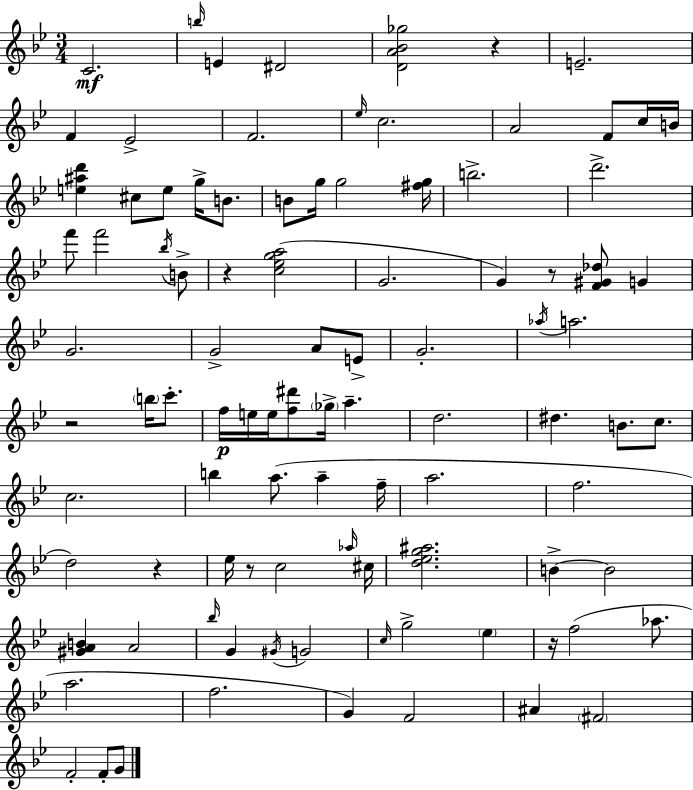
C4/h. {B5/s} E4/q D#4/h [D4,A4,Bb4,Gb5]/h R/q E4/h. F4/q Eb4/h F4/h. {Eb5/s} C5/h. A4/h F4/e C5/s B4/s [E5,A#5,D6]/q C#5/e E5/e G5/s B4/e. B4/e G5/s G5/h [F#5,G5]/s B5/h. D6/h. F6/e F6/h {Bb5/s} B4/e R/q [C5,Eb5,G5,A5]/h G4/h. G4/q R/e [F4,G#4,Db5]/e G4/q G4/h. G4/h A4/e E4/e G4/h. {Ab5/s} A5/h. R/h B5/s C6/e. F5/s E5/s E5/s [F5,D#6]/e Gb5/s A5/q. D5/h. D#5/q. B4/e. C5/e. C5/h. B5/q A5/e. A5/q F5/s A5/h. F5/h. D5/h R/q Eb5/s R/e C5/h {Ab5/s} C#5/s [D5,Eb5,G5,A#5]/h. B4/q B4/h [G#4,A4,B4]/q A4/h {Bb5/s} G4/q {G#4/s} G4/h {C5/s} G5/h Eb5/q R/s F5/h Ab5/e. A5/h. F5/h. G4/q F4/h A#4/q F#4/h F4/h F4/e G4/e